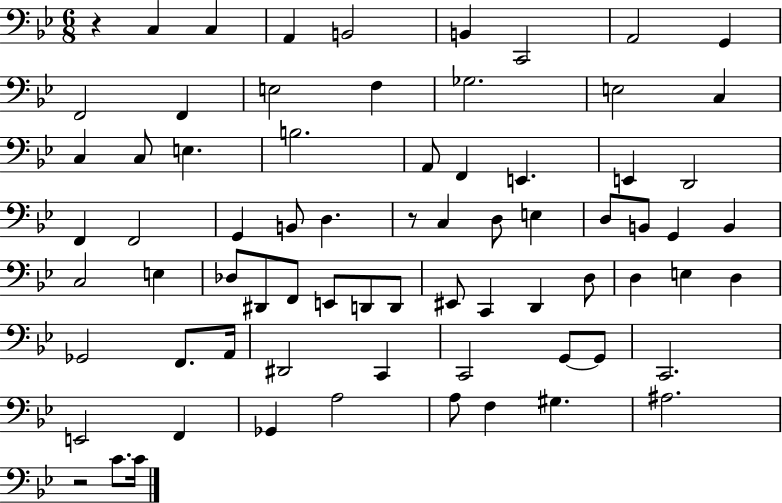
{
  \clef bass
  \numericTimeSignature
  \time 6/8
  \key bes \major
  r4 c4 c4 | a,4 b,2 | b,4 c,2 | a,2 g,4 | \break f,2 f,4 | e2 f4 | ges2. | e2 c4 | \break c4 c8 e4. | b2. | a,8 f,4 e,4. | e,4 d,2 | \break f,4 f,2 | g,4 b,8 d4. | r8 c4 d8 e4 | d8 b,8 g,4 b,4 | \break c2 e4 | des8 dis,8 f,8 e,8 d,8 d,8 | eis,8 c,4 d,4 d8 | d4 e4 d4 | \break ges,2 f,8. a,16 | dis,2 c,4 | c,2 g,8~ g,8 | c,2. | \break e,2 f,4 | ges,4 a2 | a8 f4 gis4. | ais2. | \break r2 c'8. c'16 | \bar "|."
}